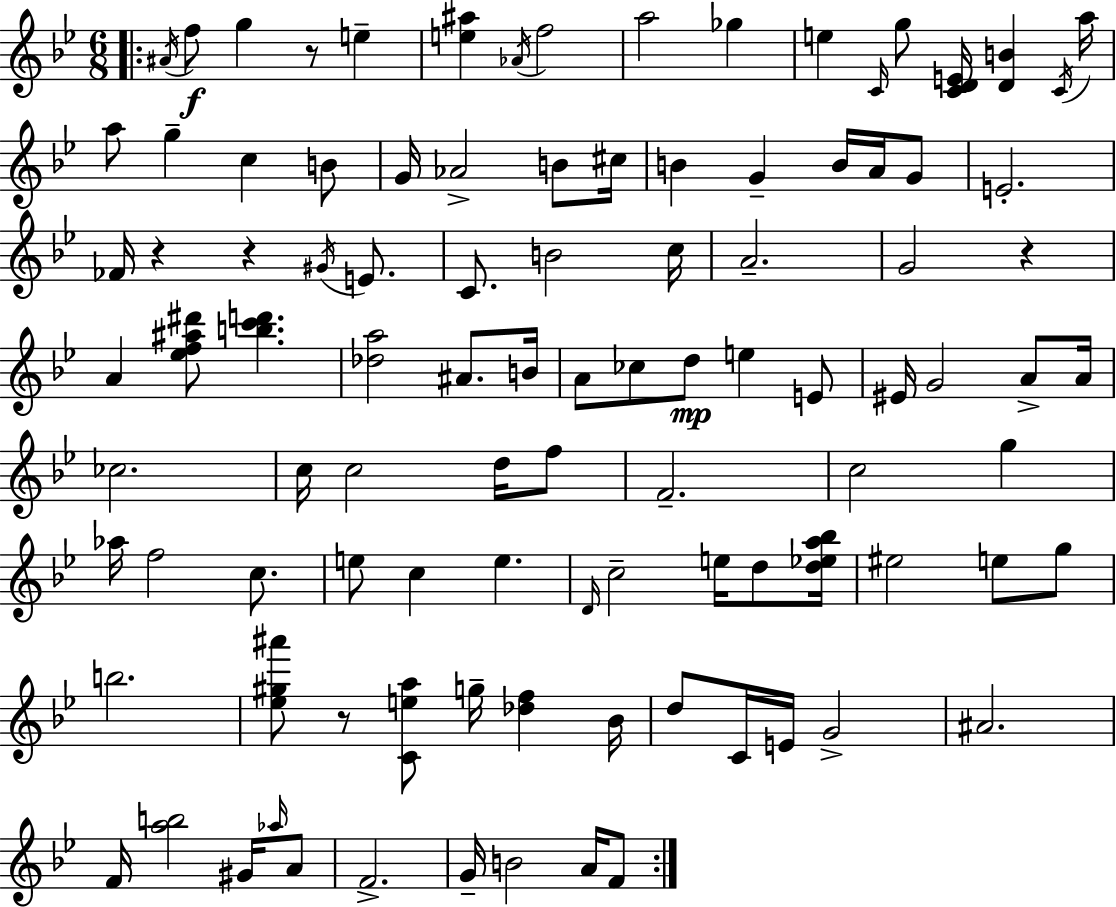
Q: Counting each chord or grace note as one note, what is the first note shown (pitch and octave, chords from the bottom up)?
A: A#4